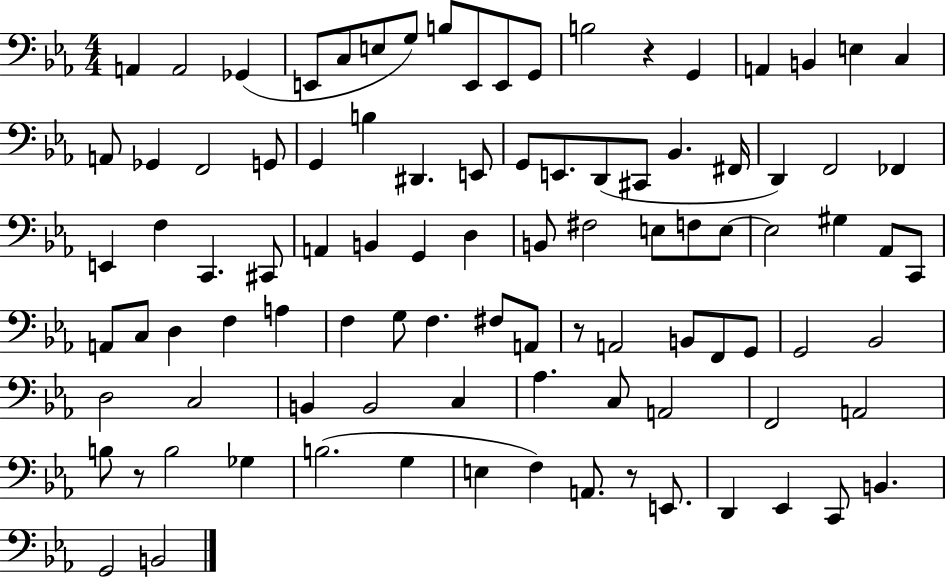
X:1
T:
M:4/4
L:1/8
K:Eb clef=bass
=A,,2 =A,,4 (_G,,2 | =E,, C, =E, G,) =B, =E,, =E,, G,, | =B,4 z2 G,,2 | =A,,2 =B,,2 =E,2 C,2 |
=A,, _G,,2 F,,4 =G,, | G,,2 =B,2 ^D,,3 =E,, | G,, =E,,3/2 (D,, ^C,, B,,3 ^F,,/2 | D,,2) F,,4 _F,,2 |
=E,,2 F,2 C,,3 ^C,, | =A,,2 =B,,2 G,,2 D,2 | =B,, ^F,4 =E, =F, =E,- | =E,4 ^G,2 A,, C,, |
=A,, C, D,2 F,2 =A,2 | F,2 G, F,3 ^F, =A,, | z =A,,4 =B,, F,, G,, | G,,4 B,,4 |
D,4 C,4 | =B,,2 =B,,4 C,2 | A,3 C, =A,,4 | F,,4 =A,,4 |
=B, z =B,4 _G,2 | (=B,6 G,2 | =E,2 F,2) =A,,3/2 z =E,,3/2 | D,,2 E,,2 C,, =B,,3 |
G,,4 =B,,4 |]